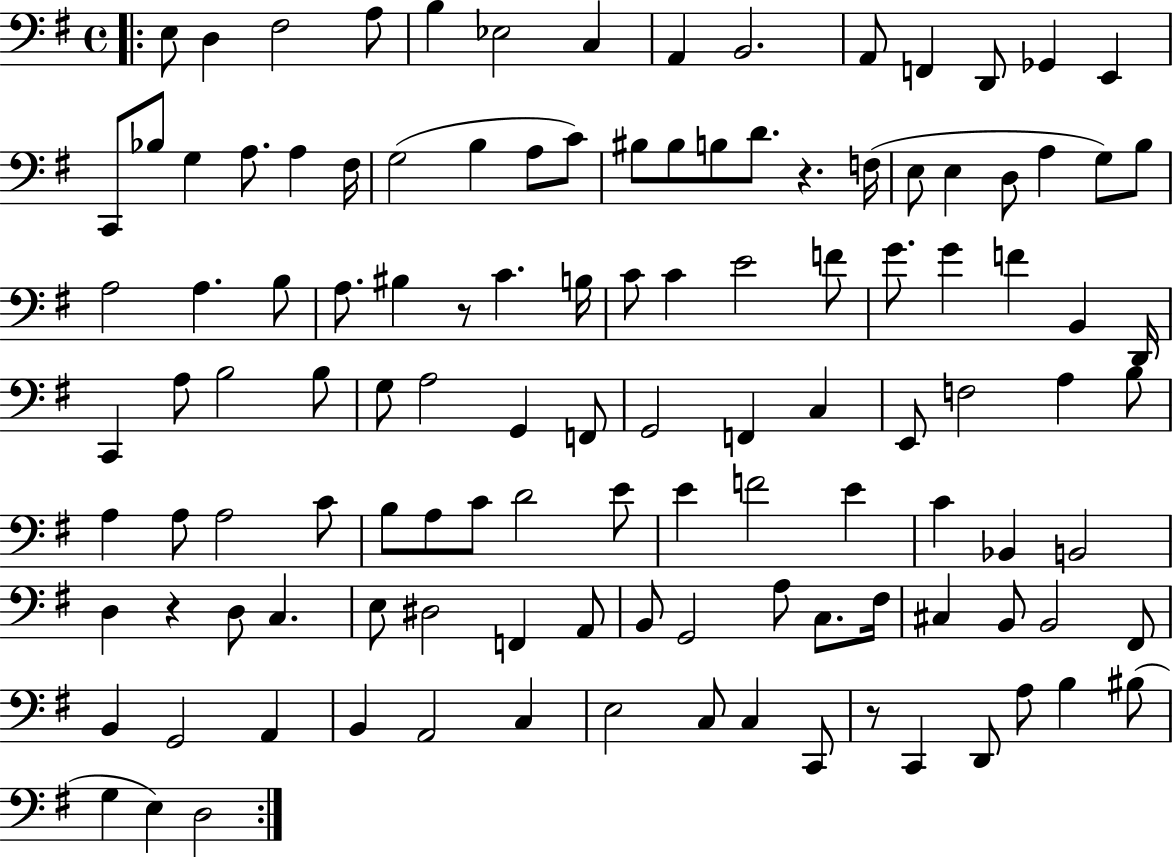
{
  \clef bass
  \time 4/4
  \defaultTimeSignature
  \key g \major
  \repeat volta 2 { \bar ".|:" e8 d4 fis2 a8 | b4 ees2 c4 | a,4 b,2. | a,8 f,4 d,8 ges,4 e,4 | \break c,8 bes8 g4 a8. a4 fis16 | g2( b4 a8 c'8) | bis8 bis8 b8 d'8. r4. f16( | e8 e4 d8 a4 g8) b8 | \break a2 a4. b8 | a8. bis4 r8 c'4. b16 | c'8 c'4 e'2 f'8 | g'8. g'4 f'4 b,4 d,16 | \break c,4 a8 b2 b8 | g8 a2 g,4 f,8 | g,2 f,4 c4 | e,8 f2 a4 b8 | \break a4 a8 a2 c'8 | b8 a8 c'8 d'2 e'8 | e'4 f'2 e'4 | c'4 bes,4 b,2 | \break d4 r4 d8 c4. | e8 dis2 f,4 a,8 | b,8 g,2 a8 c8. fis16 | cis4 b,8 b,2 fis,8 | \break b,4 g,2 a,4 | b,4 a,2 c4 | e2 c8 c4 c,8 | r8 c,4 d,8 a8 b4 bis8( | \break g4 e4) d2 | }
}